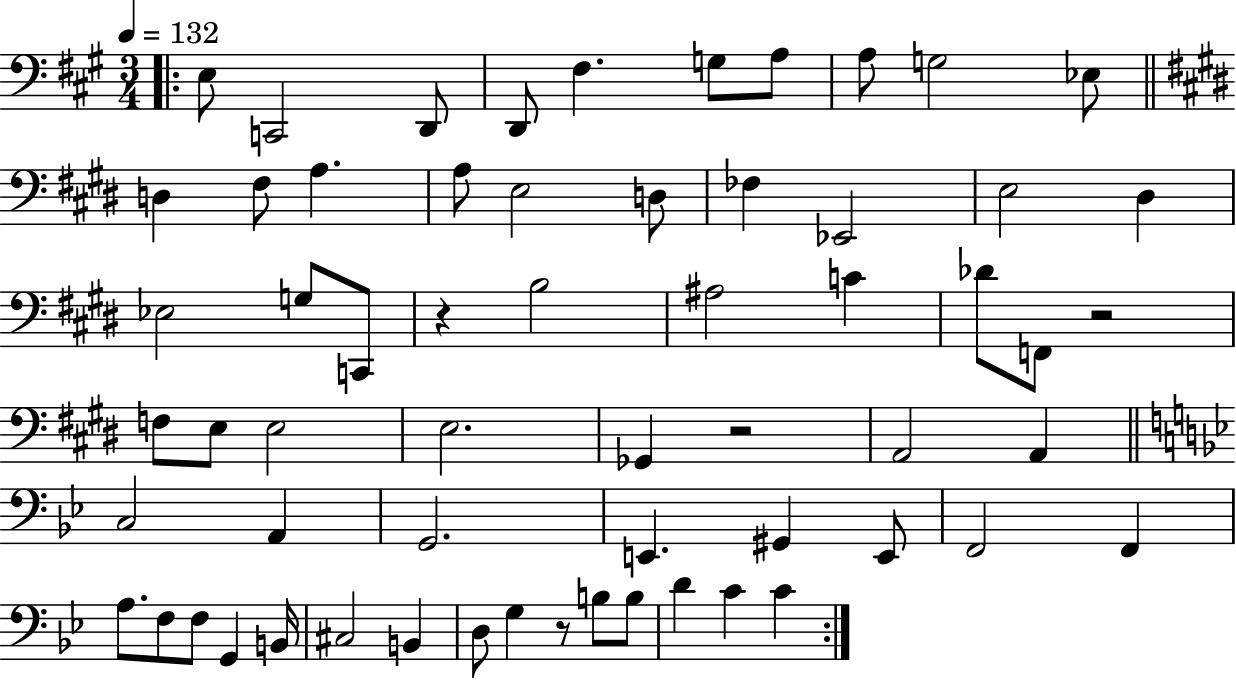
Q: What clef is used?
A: bass